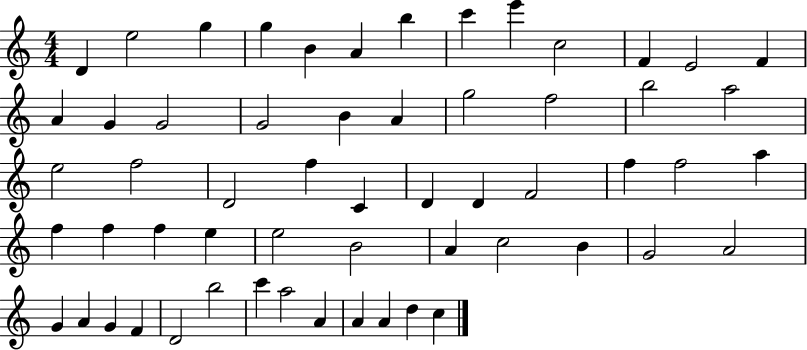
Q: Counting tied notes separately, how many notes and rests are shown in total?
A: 58